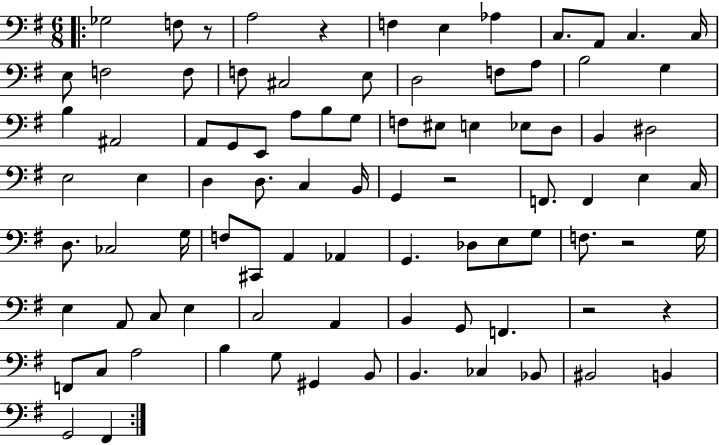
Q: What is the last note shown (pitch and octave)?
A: F#2